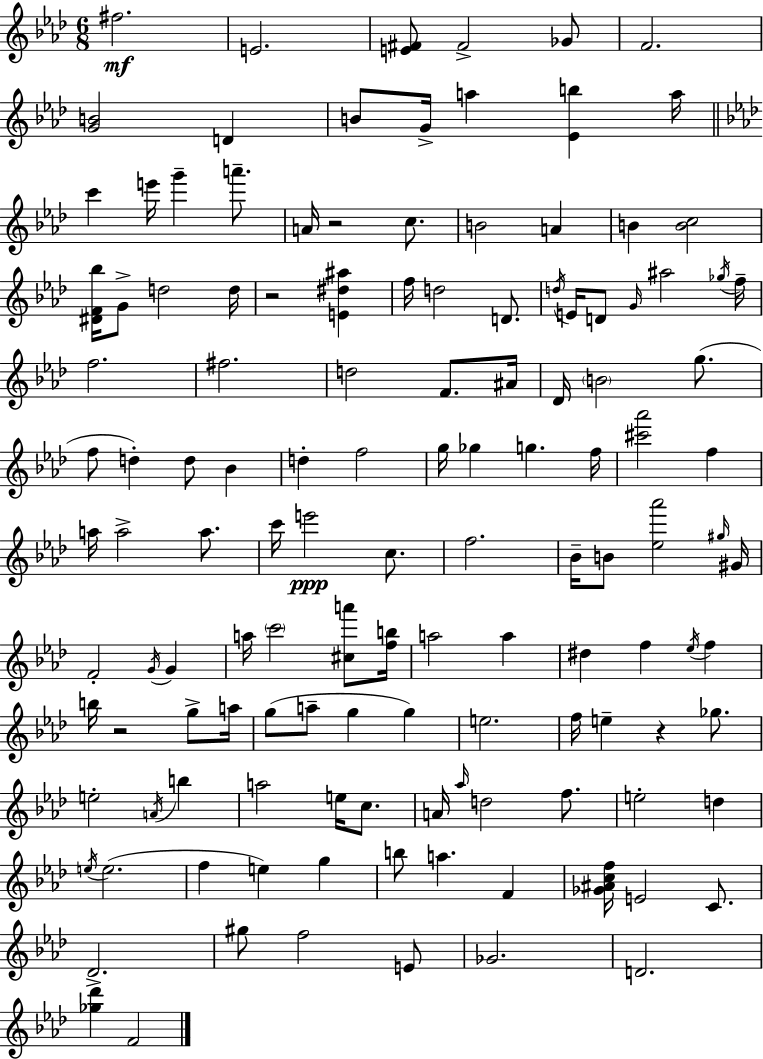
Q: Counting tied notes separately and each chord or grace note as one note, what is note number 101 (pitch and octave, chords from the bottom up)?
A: A4